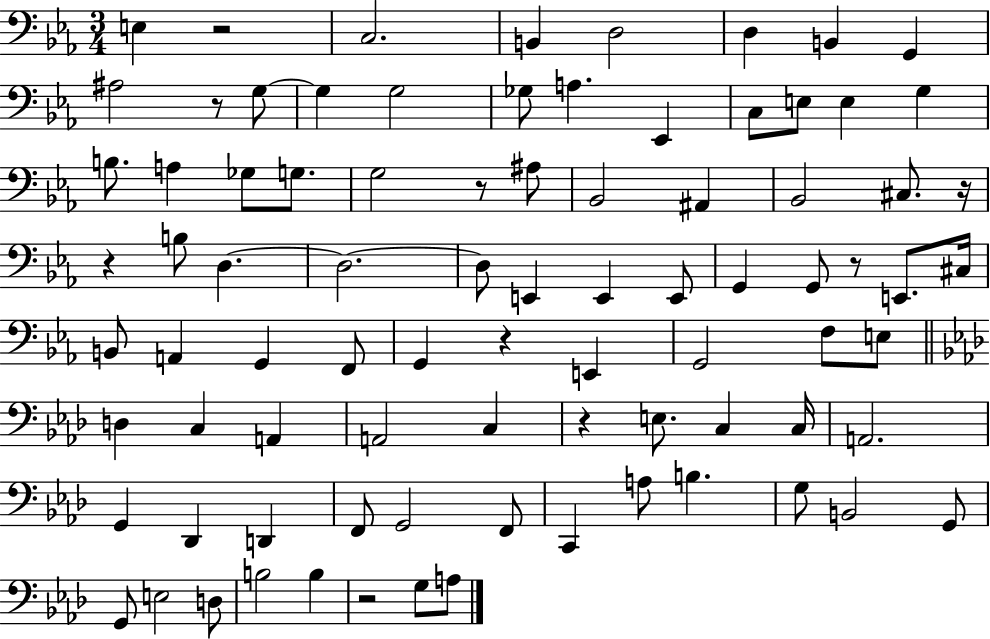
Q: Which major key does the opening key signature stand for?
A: Eb major